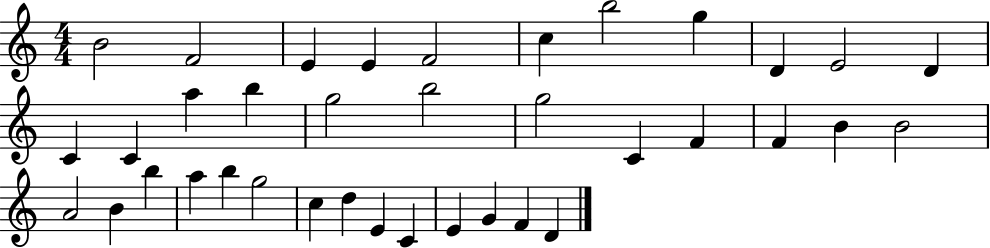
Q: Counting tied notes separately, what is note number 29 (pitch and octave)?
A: G5